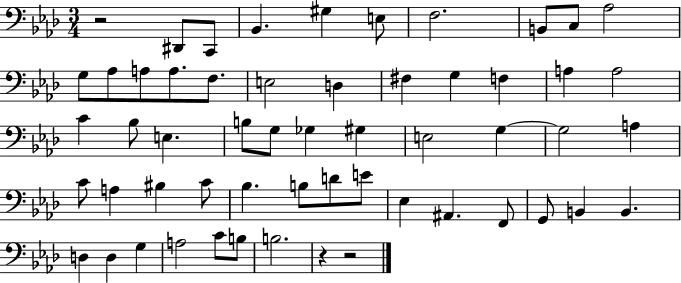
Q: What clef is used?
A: bass